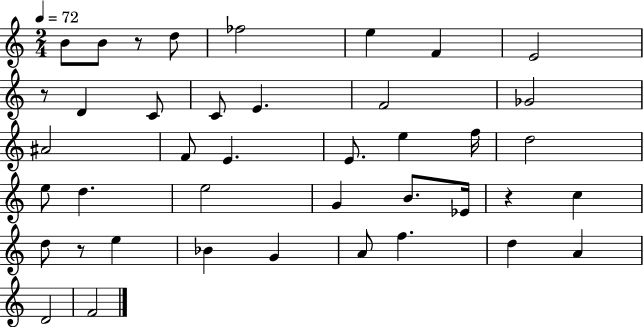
{
  \clef treble
  \numericTimeSignature
  \time 2/4
  \key c \major
  \tempo 4 = 72
  b'8 b'8 r8 d''8 | fes''2 | e''4 f'4 | e'2 | \break r8 d'4 c'8 | c'8 e'4. | f'2 | ges'2 | \break ais'2 | f'8 e'4. | e'8. e''4 f''16 | d''2 | \break e''8 d''4. | e''2 | g'4 b'8. ees'16 | r4 c''4 | \break d''8 r8 e''4 | bes'4 g'4 | a'8 f''4. | d''4 a'4 | \break d'2 | f'2 | \bar "|."
}